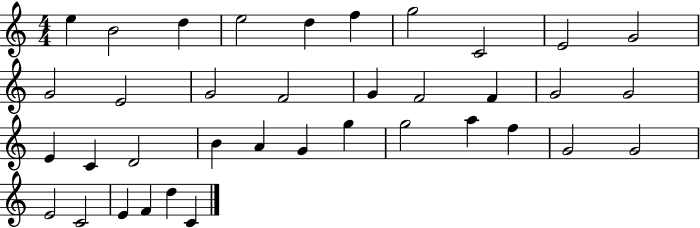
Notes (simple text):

E5/q B4/h D5/q E5/h D5/q F5/q G5/h C4/h E4/h G4/h G4/h E4/h G4/h F4/h G4/q F4/h F4/q G4/h G4/h E4/q C4/q D4/h B4/q A4/q G4/q G5/q G5/h A5/q F5/q G4/h G4/h E4/h C4/h E4/q F4/q D5/q C4/q